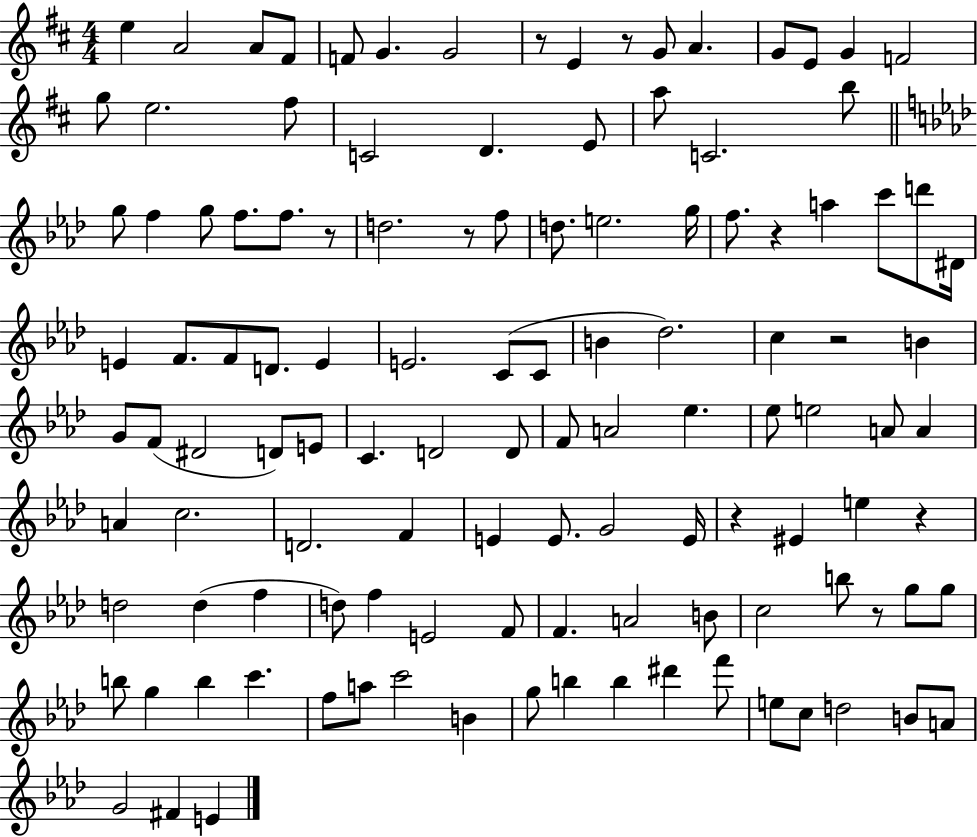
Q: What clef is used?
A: treble